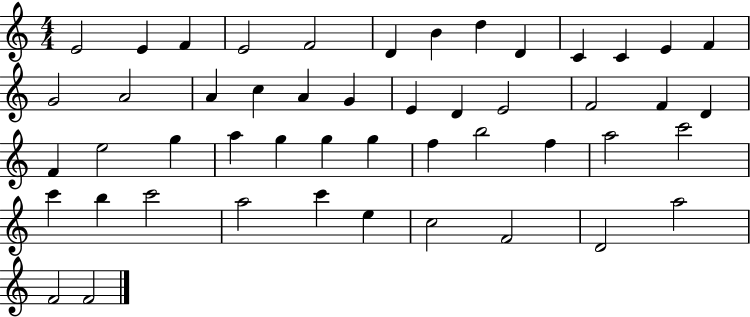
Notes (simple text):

E4/h E4/q F4/q E4/h F4/h D4/q B4/q D5/q D4/q C4/q C4/q E4/q F4/q G4/h A4/h A4/q C5/q A4/q G4/q E4/q D4/q E4/h F4/h F4/q D4/q F4/q E5/h G5/q A5/q G5/q G5/q G5/q F5/q B5/h F5/q A5/h C6/h C6/q B5/q C6/h A5/h C6/q E5/q C5/h F4/h D4/h A5/h F4/h F4/h